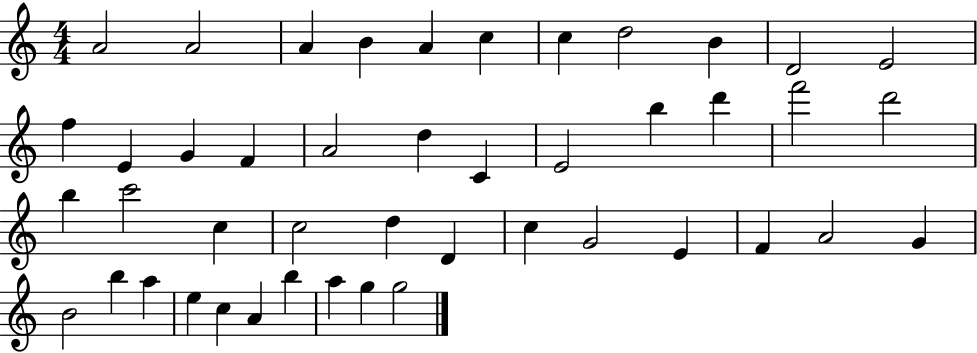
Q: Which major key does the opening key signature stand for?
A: C major